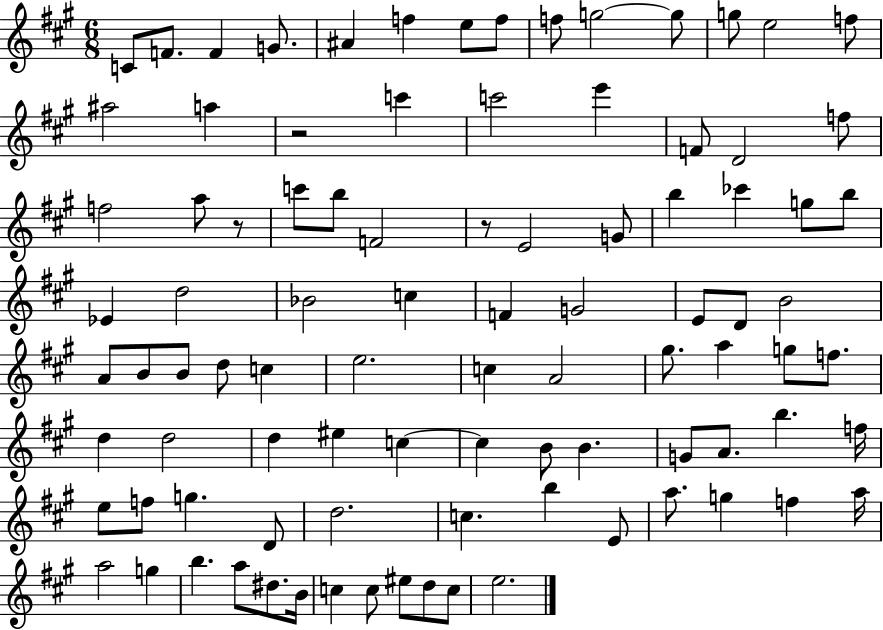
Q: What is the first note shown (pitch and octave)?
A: C4